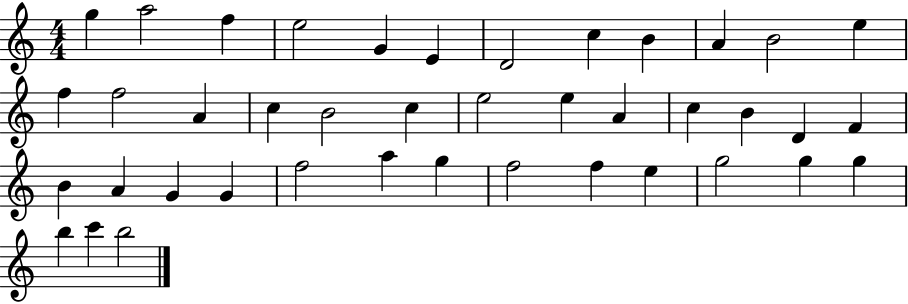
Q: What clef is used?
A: treble